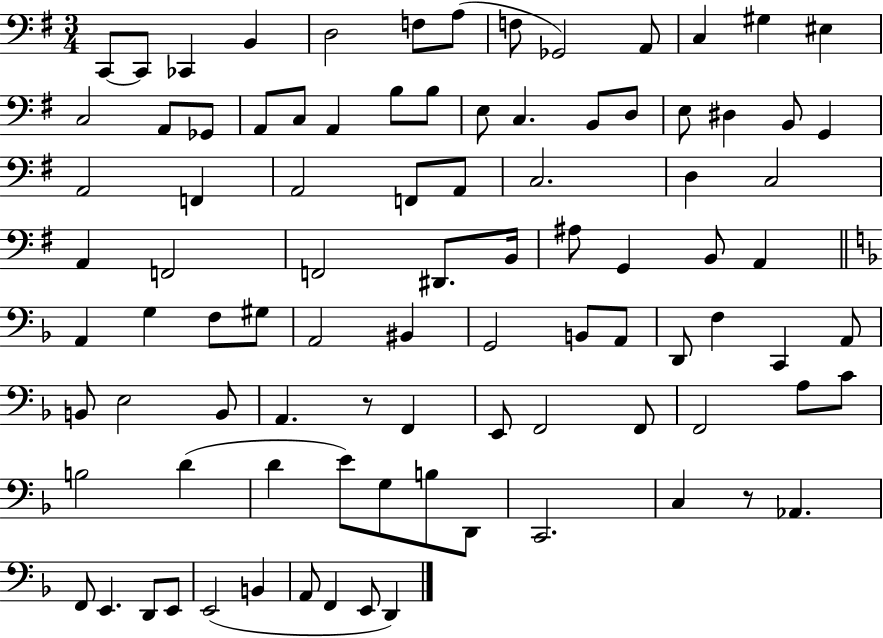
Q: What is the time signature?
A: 3/4